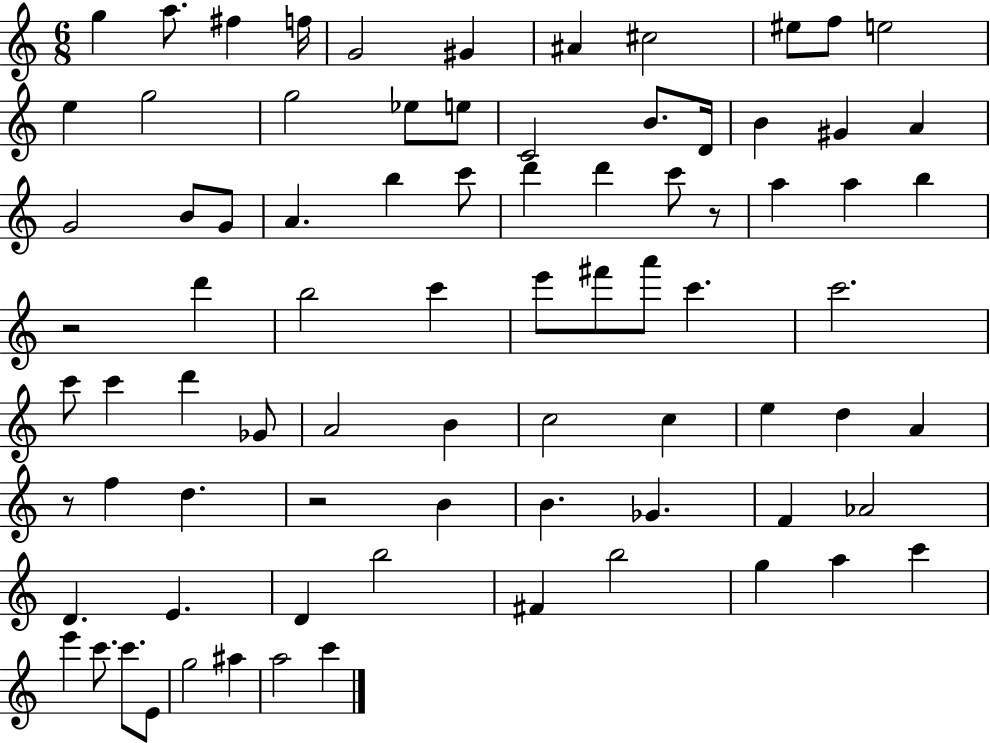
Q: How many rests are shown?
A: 4